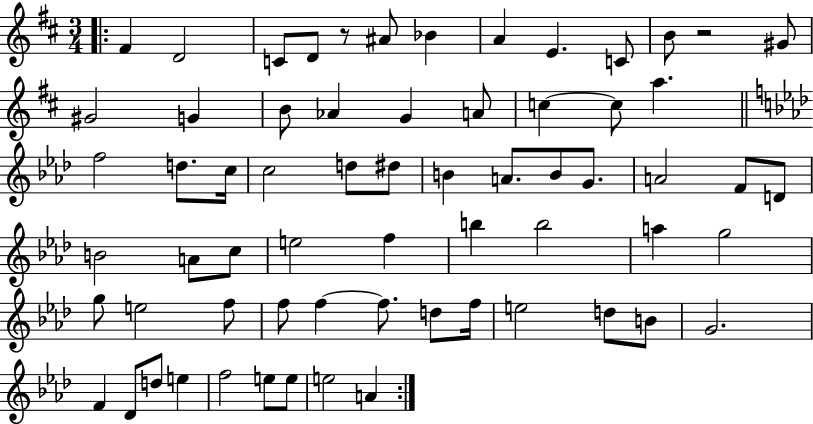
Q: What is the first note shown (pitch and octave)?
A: F#4